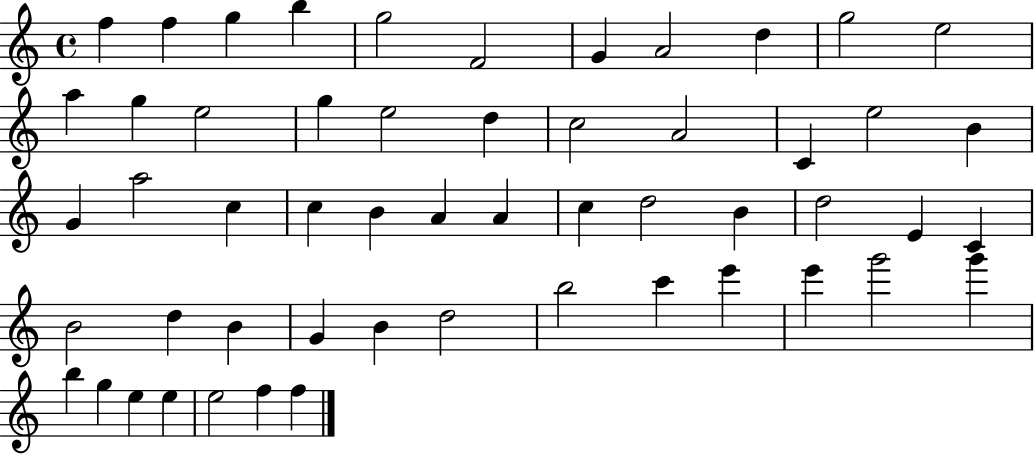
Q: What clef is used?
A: treble